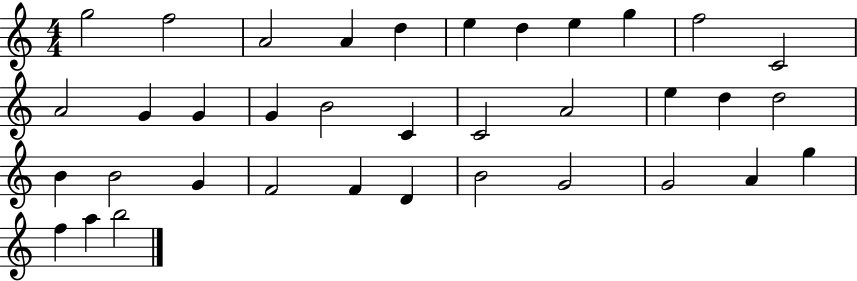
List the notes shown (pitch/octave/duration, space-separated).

G5/h F5/h A4/h A4/q D5/q E5/q D5/q E5/q G5/q F5/h C4/h A4/h G4/q G4/q G4/q B4/h C4/q C4/h A4/h E5/q D5/q D5/h B4/q B4/h G4/q F4/h F4/q D4/q B4/h G4/h G4/h A4/q G5/q F5/q A5/q B5/h